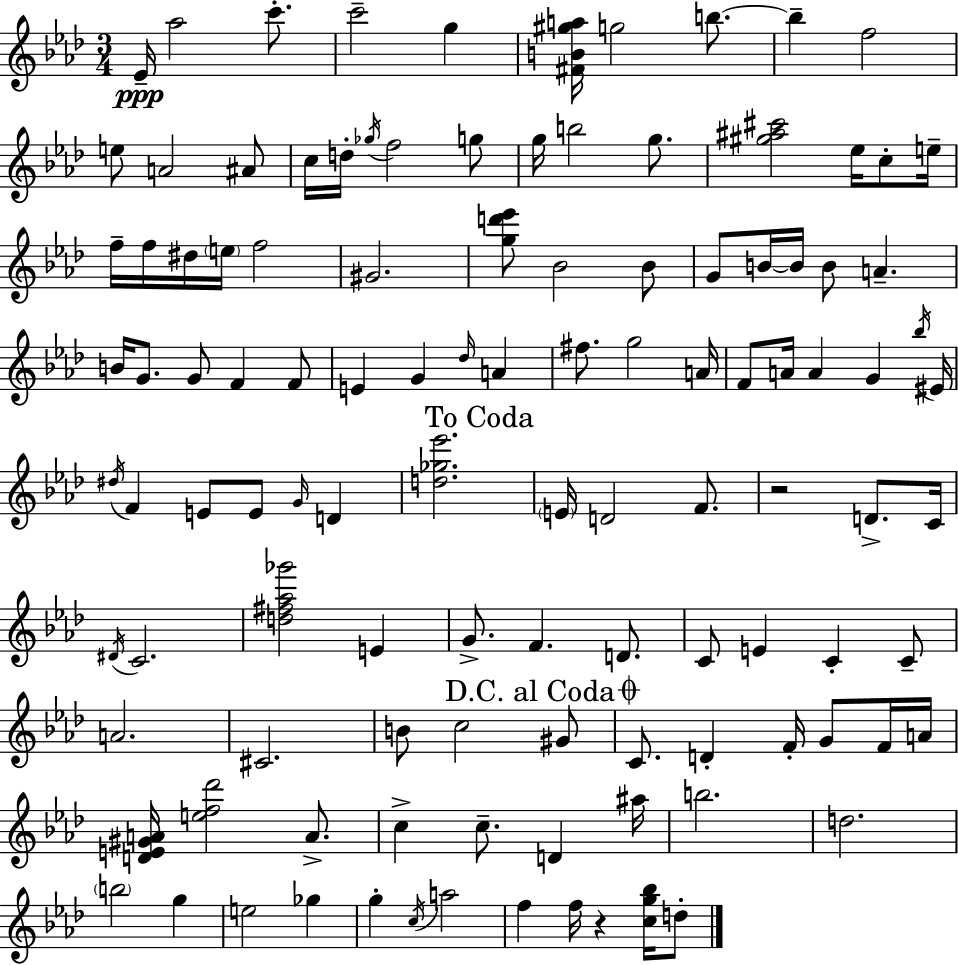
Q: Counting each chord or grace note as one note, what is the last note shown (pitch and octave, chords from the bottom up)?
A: D5